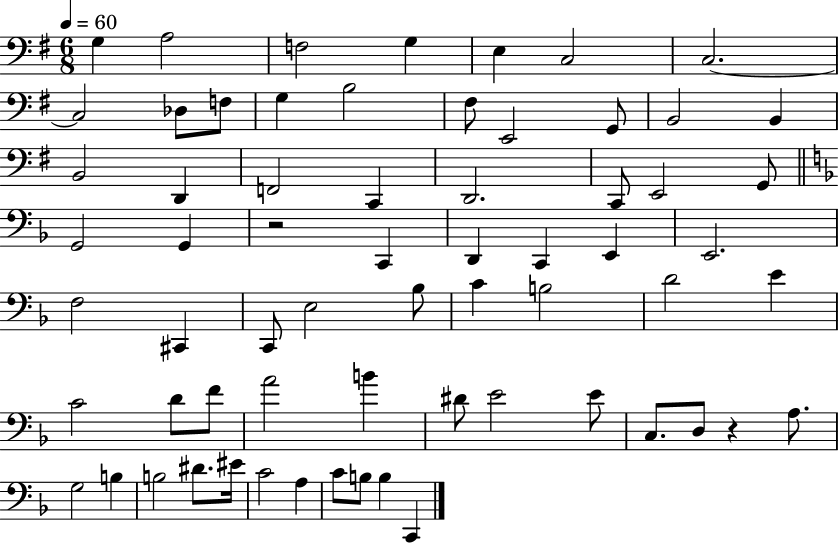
{
  \clef bass
  \numericTimeSignature
  \time 6/8
  \key g \major
  \tempo 4 = 60
  g4 a2 | f2 g4 | e4 c2 | c2.~ | \break c2 des8 f8 | g4 b2 | fis8 e,2 g,8 | b,2 b,4 | \break b,2 d,4 | f,2 c,4 | d,2. | c,8 e,2 g,8 | \break \bar "||" \break \key d \minor g,2 g,4 | r2 c,4 | d,4 c,4 e,4 | e,2. | \break f2 cis,4 | c,8 e2 bes8 | c'4 b2 | d'2 e'4 | \break c'2 d'8 f'8 | a'2 b'4 | dis'8 e'2 e'8 | c8. d8 r4 a8. | \break g2 b4 | b2 dis'8. eis'16 | c'2 a4 | c'8 b8 b4 c,4 | \break \bar "|."
}